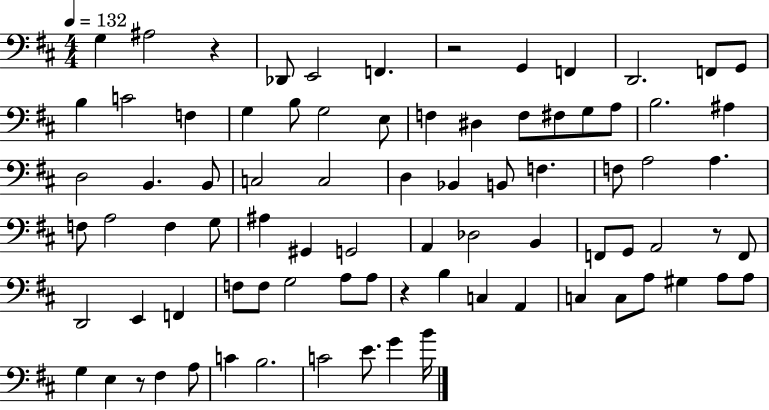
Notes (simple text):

G3/q A#3/h R/q Db2/e E2/h F2/q. R/h G2/q F2/q D2/h. F2/e G2/e B3/q C4/h F3/q G3/q B3/e G3/h E3/e F3/q D#3/q F3/e F#3/e G3/e A3/e B3/h. A#3/q D3/h B2/q. B2/e C3/h C3/h D3/q Bb2/q B2/e F3/q. F3/e A3/h A3/q. F3/e A3/h F3/q G3/e A#3/q G#2/q G2/h A2/q Db3/h B2/q F2/e G2/e A2/h R/e F2/e D2/h E2/q F2/q F3/e F3/e G3/h A3/e A3/e R/q B3/q C3/q A2/q C3/q C3/e A3/e G#3/q A3/e A3/e G3/q E3/q R/e F#3/q A3/e C4/q B3/h. C4/h E4/e. G4/q B4/s